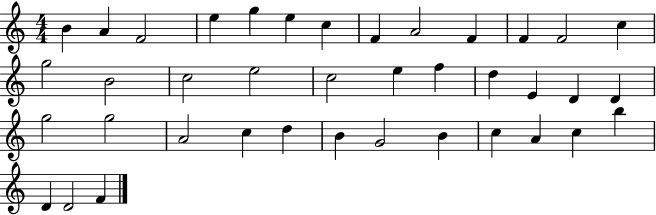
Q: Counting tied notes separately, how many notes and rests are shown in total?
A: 39